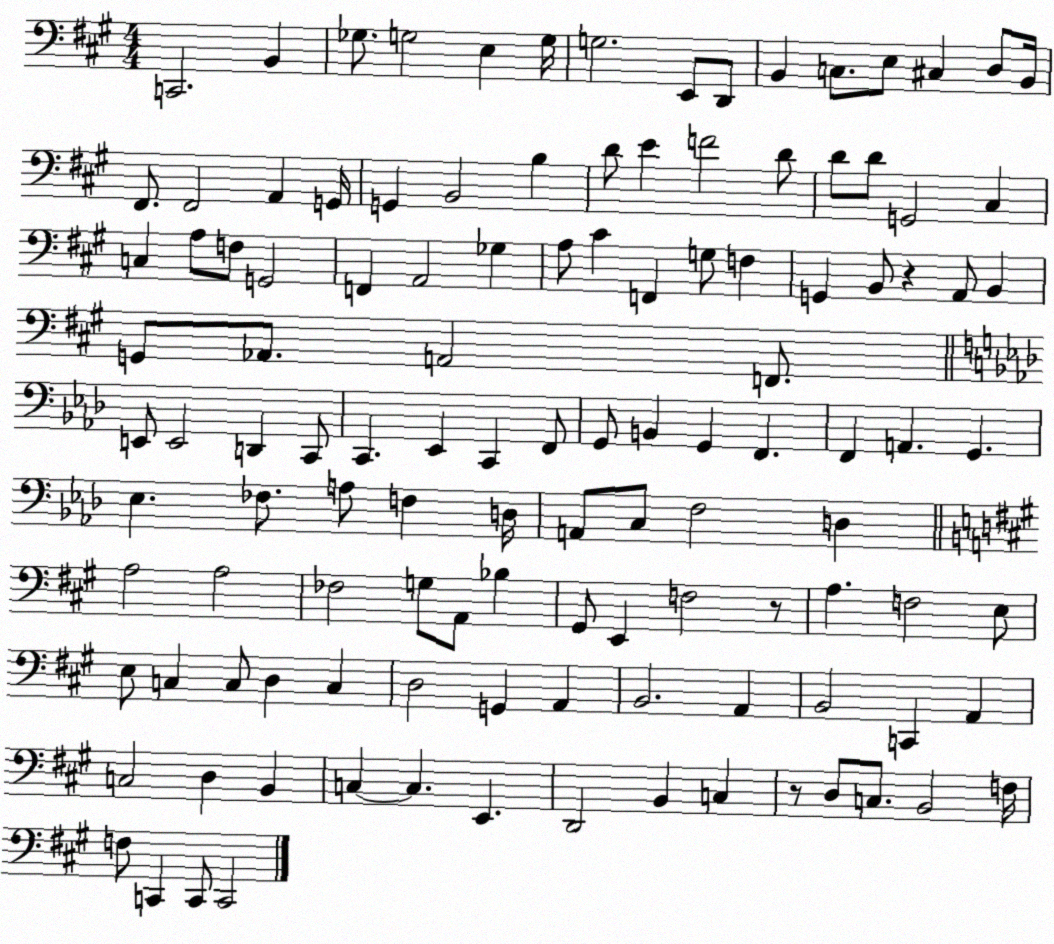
X:1
T:
M:4/4
L:1/8
K:A clef=bass
=C,,6 B,,2 | _G,3/2 =G,4 E,2 =G,/2 | =G,6 E,, D,, | B,,2 =C,3/2 E, ^C,2 D, B,,/2 |
F,,3/2 F,,4 A,,2 =G,,/2 | =G,,2 B,,4 B,2 | D E2 =F4 D | D D =G,,4 C,2 |
=C,2 A, =F, =G,,4 | =F,,2 A,,4 _G,2 | A, C2 =F,,2 =G, =F,2 | =G,,2 B,, z2 A,, B,,2 |
=G,, _A,,3/2 =A,,4 =F,,3/2 ||
K:Ab clef=bass
=E,, =E,,4 =D,,2 C,, | C,,3 E,,2 C,,2 F,, | G,, =B,,2 G,,2 F,,3 | F,,2 =A,,3 G,,3 |
E,3 _F,3/2 =A, =F,2 =D,/2 | =A,, C, F,4 =D,2 ||
K:A clef=bass
A,4 A,4 | _F,4 =G, A,, _B,2 | G,, E,,2 =F,4 z | A,3 =F,4 E, |
E, =C,2 =C, D,2 =C,2 | D,4 =G,,2 A,,2 | B,,6 A,,2 | B,,4 =C,,2 A,,2 |
=C,4 D,2 B,,2 | =C,2- =C,3 E,,3 | D,,4 B,,2 =C,2 | z D, =C,3/2 B,,4 =F,/2 |
=F, =C,,2 =C,, =C,,4 |]